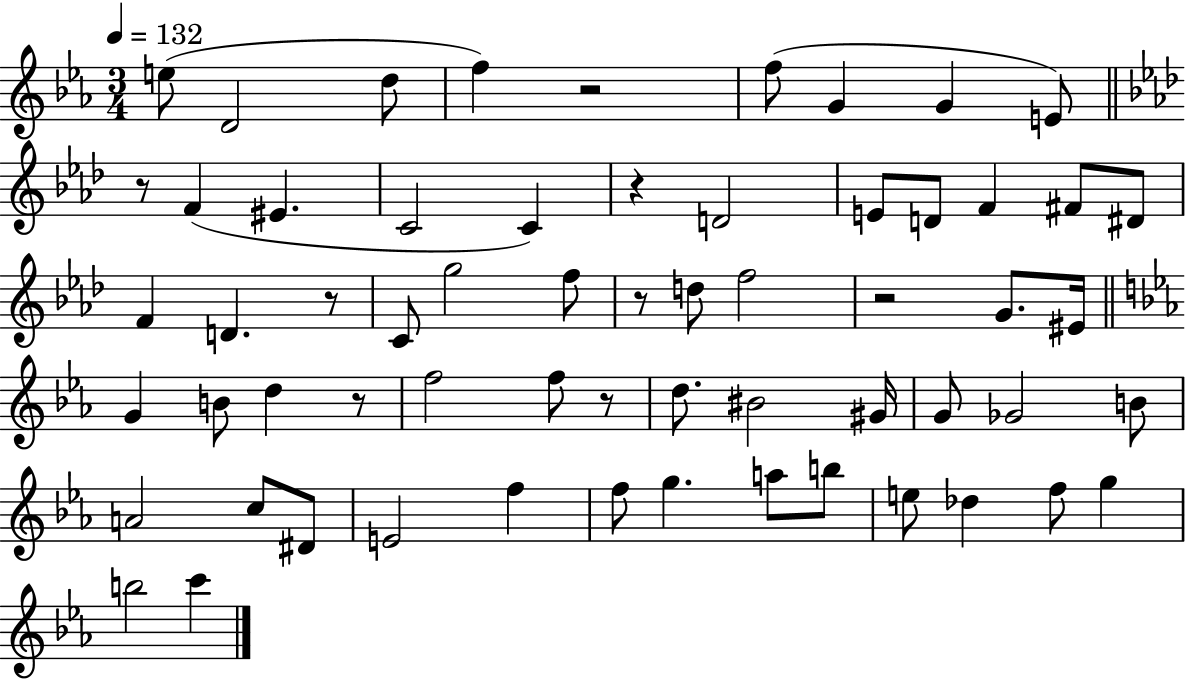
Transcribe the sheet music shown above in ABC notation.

X:1
T:
M:3/4
L:1/8
Q:1/4=132
K:Eb
(=e D4 d | f2) z4 | (f G2 G2 =E) ||
K:Fm
z (F2 ^E3 | C4 C2) | z2 =D4 | =E =D F2 ^F ^D |
F2 =D3 z | C g4 f | z =d f4 | z4 G3/2 ^E/2 ||
K:Eb
G2 =B d2 z | f4 f z | d3/2 ^B4 ^G/2 | G _G4 =B |
=A4 c ^D | =E4 f2 | f g3 =a =b | =e _d2 f g2 |
=b4 c'2 |]